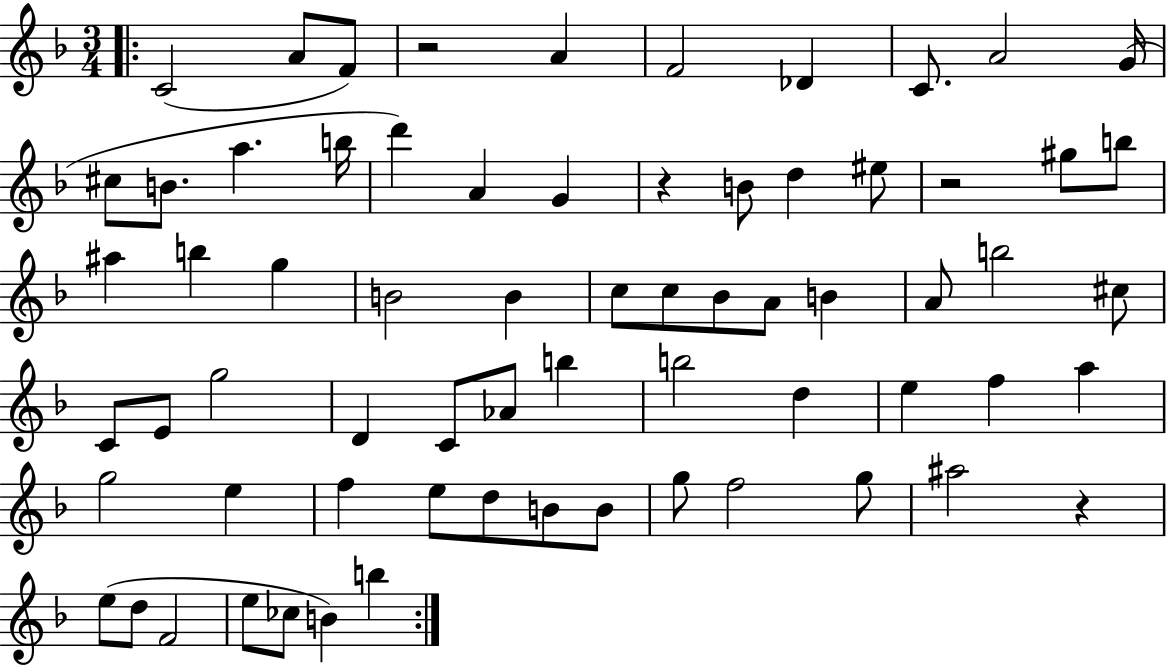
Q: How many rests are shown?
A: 4